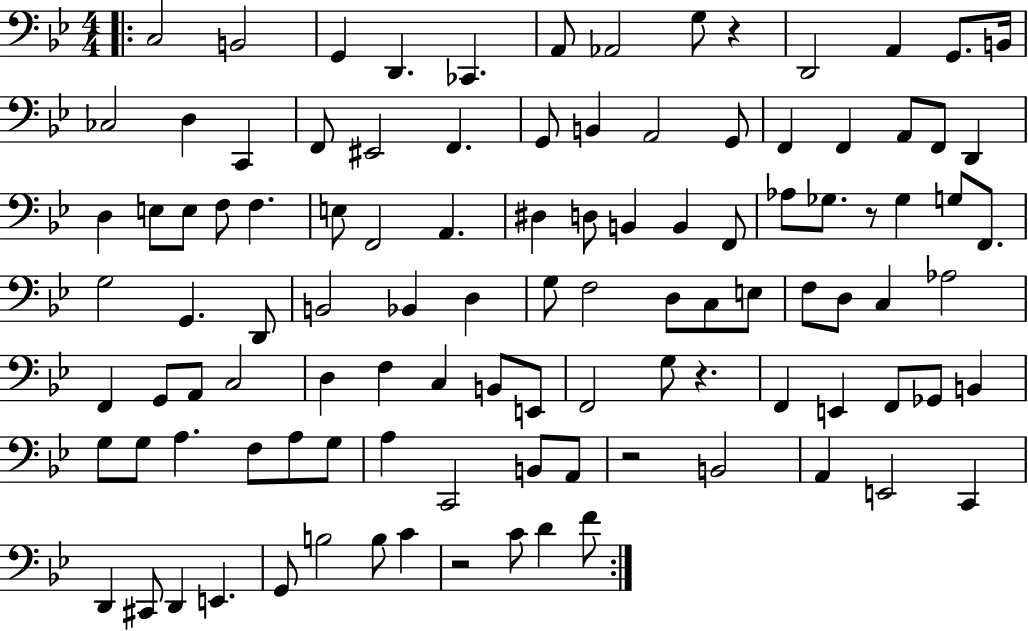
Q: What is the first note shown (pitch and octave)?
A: C3